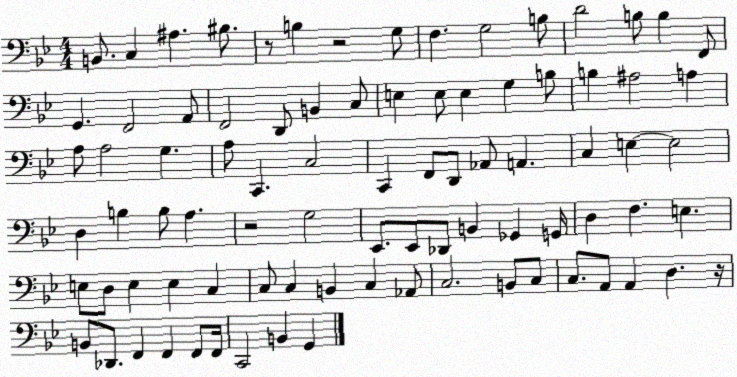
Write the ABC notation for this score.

X:1
T:
M:4/4
L:1/8
K:Bb clef=bass
=B,,3/2 C,2 ^A,3 ^B,3/2 | z =B,2 z4 G, | F,3 G,4 =B, | D4 =B, =B,2 F,, |
G,,3 F,,4 A,, | F,,4 D,, =B,,2 C, | =E,2 =E, =E,2 G,2 =B, | =B,2 ^A,4 =A,2 |
A, A,4 G,3 | A, C,,3 C,4 | C,,2 F,, D,, _A,, =A,,3 | C,2 =E,2- =E,4 |
D,2 =B,2 =B, A,3 | z4 G,4 | E,,3/2 E,, _D,, =B,,2 _G,,2 =G,,/2 | D,2 F,3 =E,3 |
=E, D, =E,2 =E,2 C,2 | C, C,2 =B,,2 C,2 _A,, | C,6 =B,, C, | C,3/2 A,, A,,2 D,3 z/2 |
=B,, _D,,3/2 F,,2 F,,2 F,, F,,/2 | C,,4 =B,,2 G,,2 |]